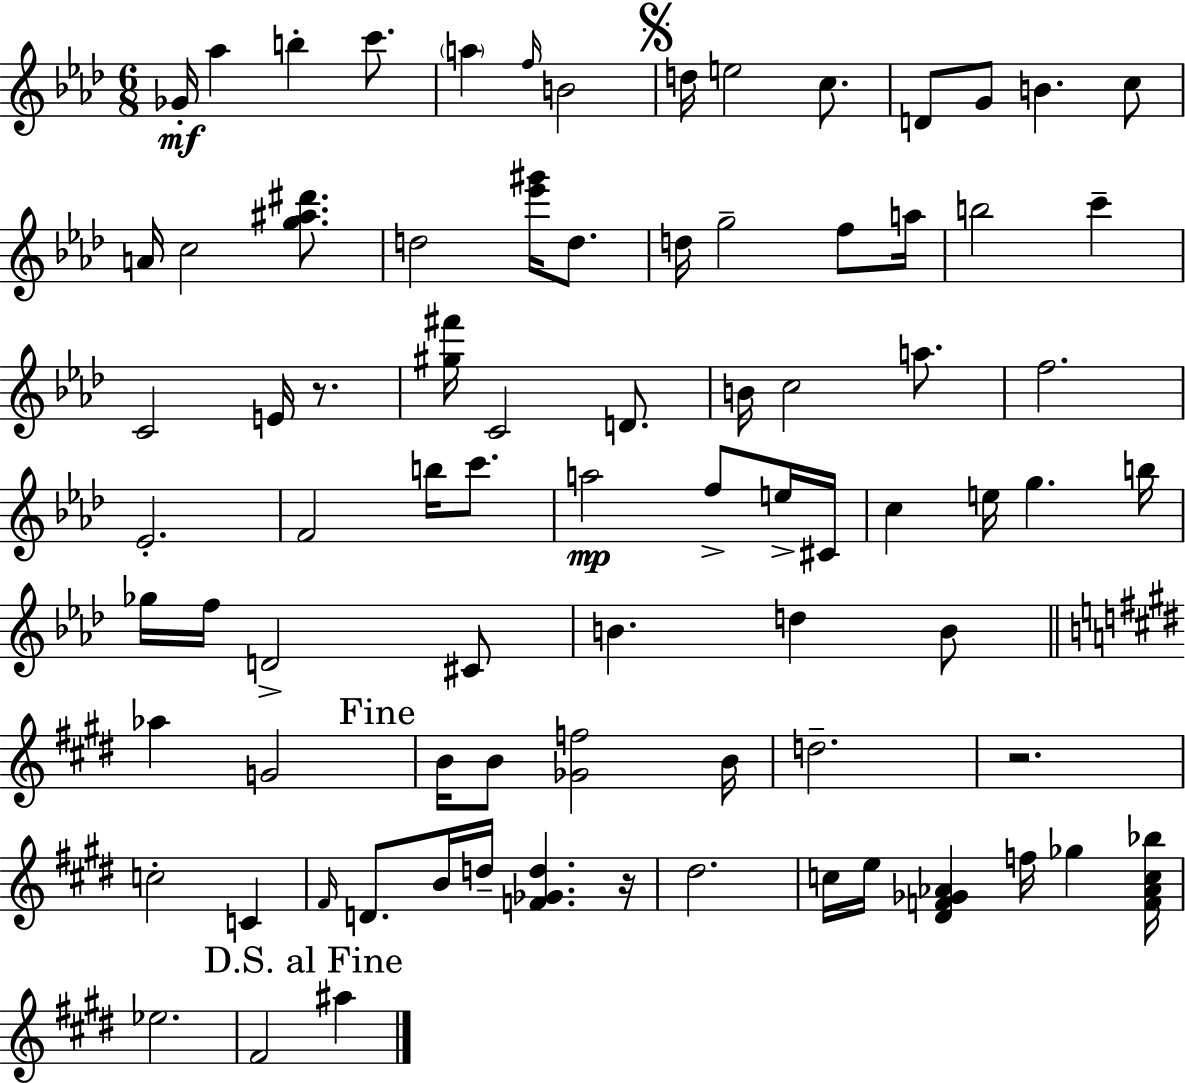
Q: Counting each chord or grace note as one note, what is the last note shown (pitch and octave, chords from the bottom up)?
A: A#5